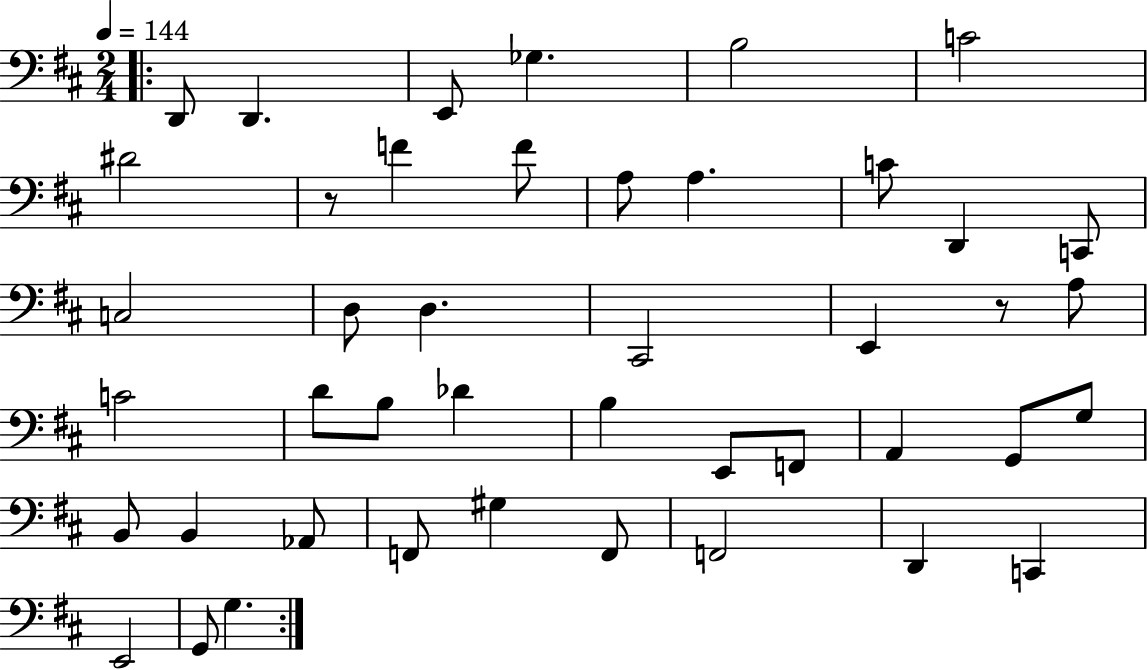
D2/e D2/q. E2/e Gb3/q. B3/h C4/h D#4/h R/e F4/q F4/e A3/e A3/q. C4/e D2/q C2/e C3/h D3/e D3/q. C#2/h E2/q R/e A3/e C4/h D4/e B3/e Db4/q B3/q E2/e F2/e A2/q G2/e G3/e B2/e B2/q Ab2/e F2/e G#3/q F2/e F2/h D2/q C2/q E2/h G2/e G3/q.